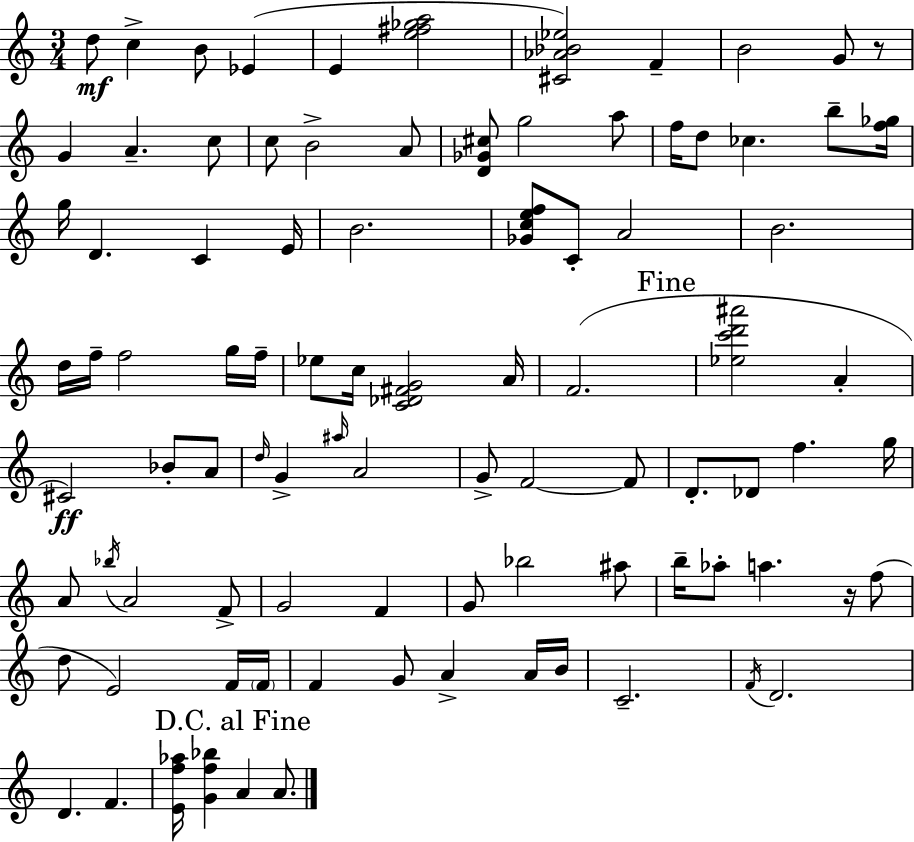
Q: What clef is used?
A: treble